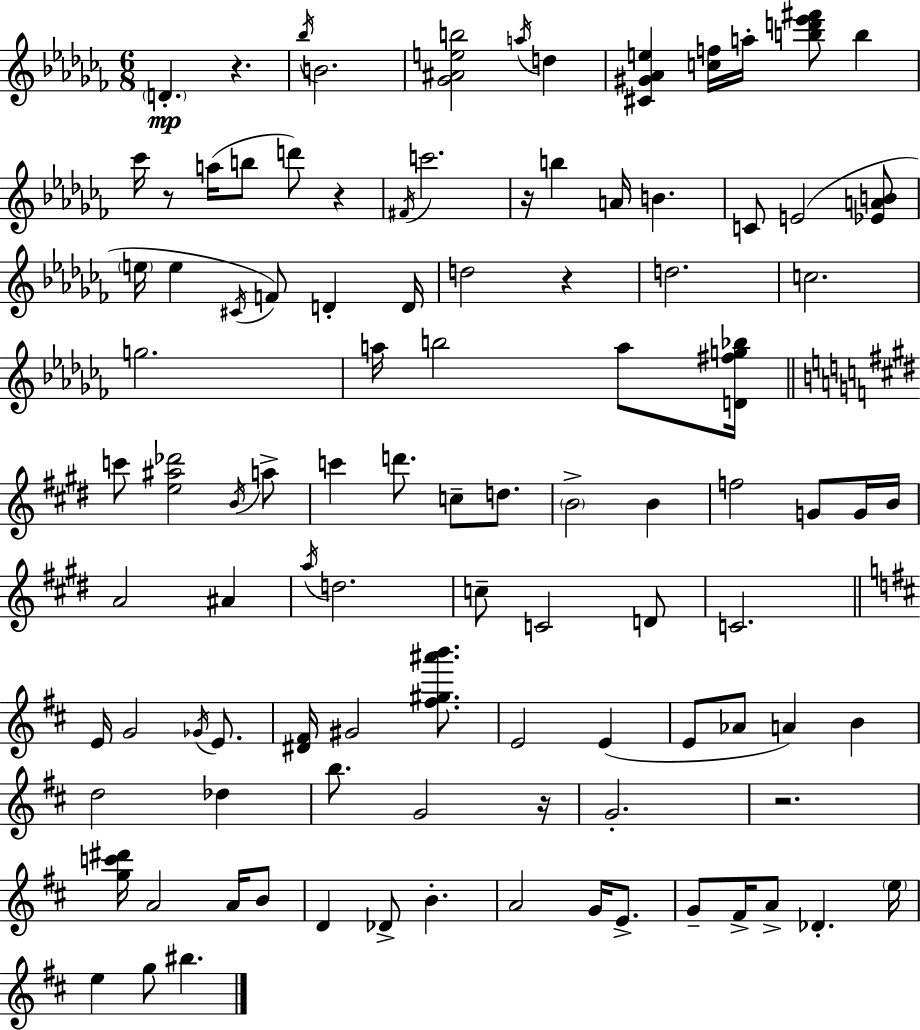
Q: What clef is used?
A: treble